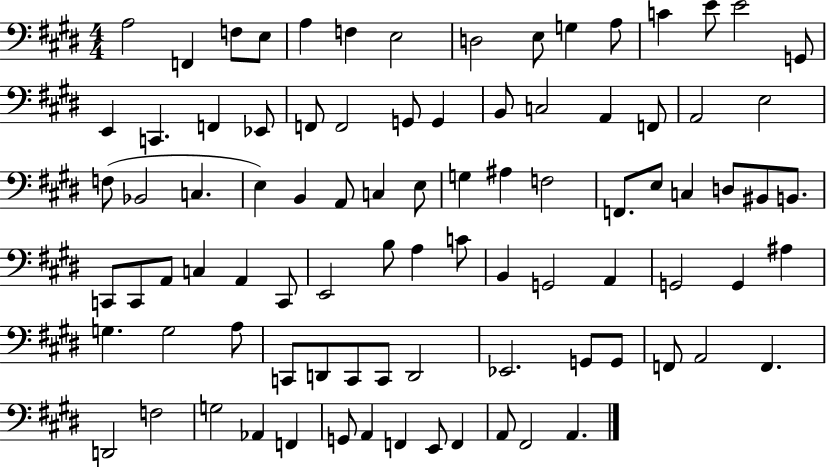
A3/h F2/q F3/e E3/e A3/q F3/q E3/h D3/h E3/e G3/q A3/e C4/q E4/e E4/h G2/e E2/q C2/q. F2/q Eb2/e F2/e F2/h G2/e G2/q B2/e C3/h A2/q F2/e A2/h E3/h F3/e Bb2/h C3/q. E3/q B2/q A2/e C3/q E3/e G3/q A#3/q F3/h F2/e. E3/e C3/q D3/e B#2/e B2/e. C2/e C2/e A2/e C3/q A2/q C2/e E2/h B3/e A3/q C4/e B2/q G2/h A2/q G2/h G2/q A#3/q G3/q. G3/h A3/e C2/e D2/e C2/e C2/e D2/h Eb2/h. G2/e G2/e F2/e A2/h F2/q. D2/h F3/h G3/h Ab2/q F2/q G2/e A2/q F2/q E2/e F2/q A2/e F#2/h A2/q.